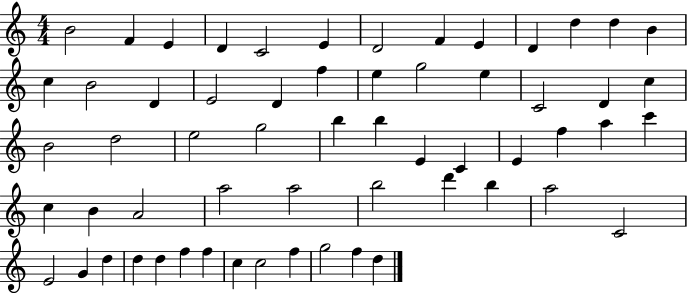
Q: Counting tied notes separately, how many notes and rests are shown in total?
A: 60